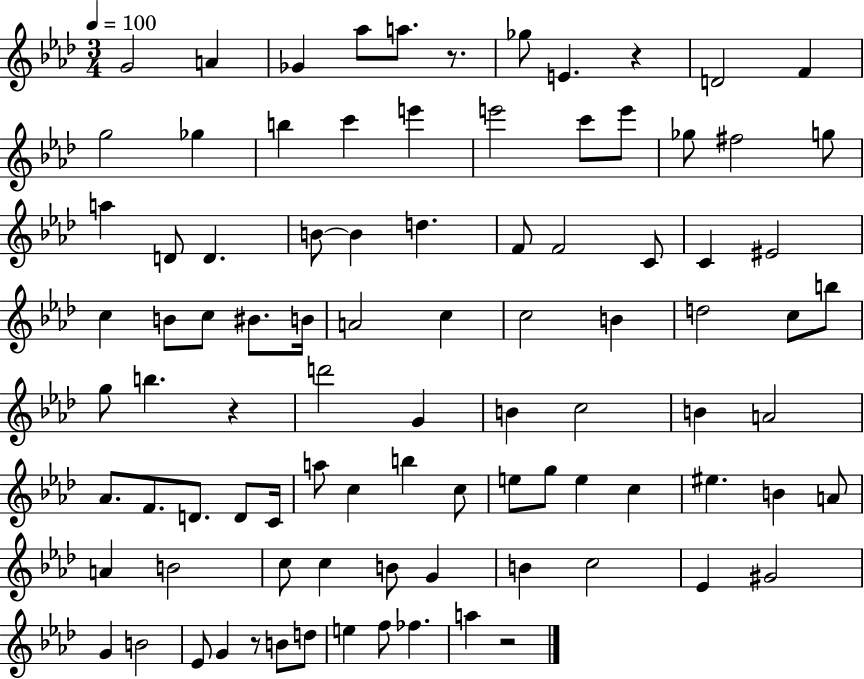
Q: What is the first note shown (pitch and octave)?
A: G4